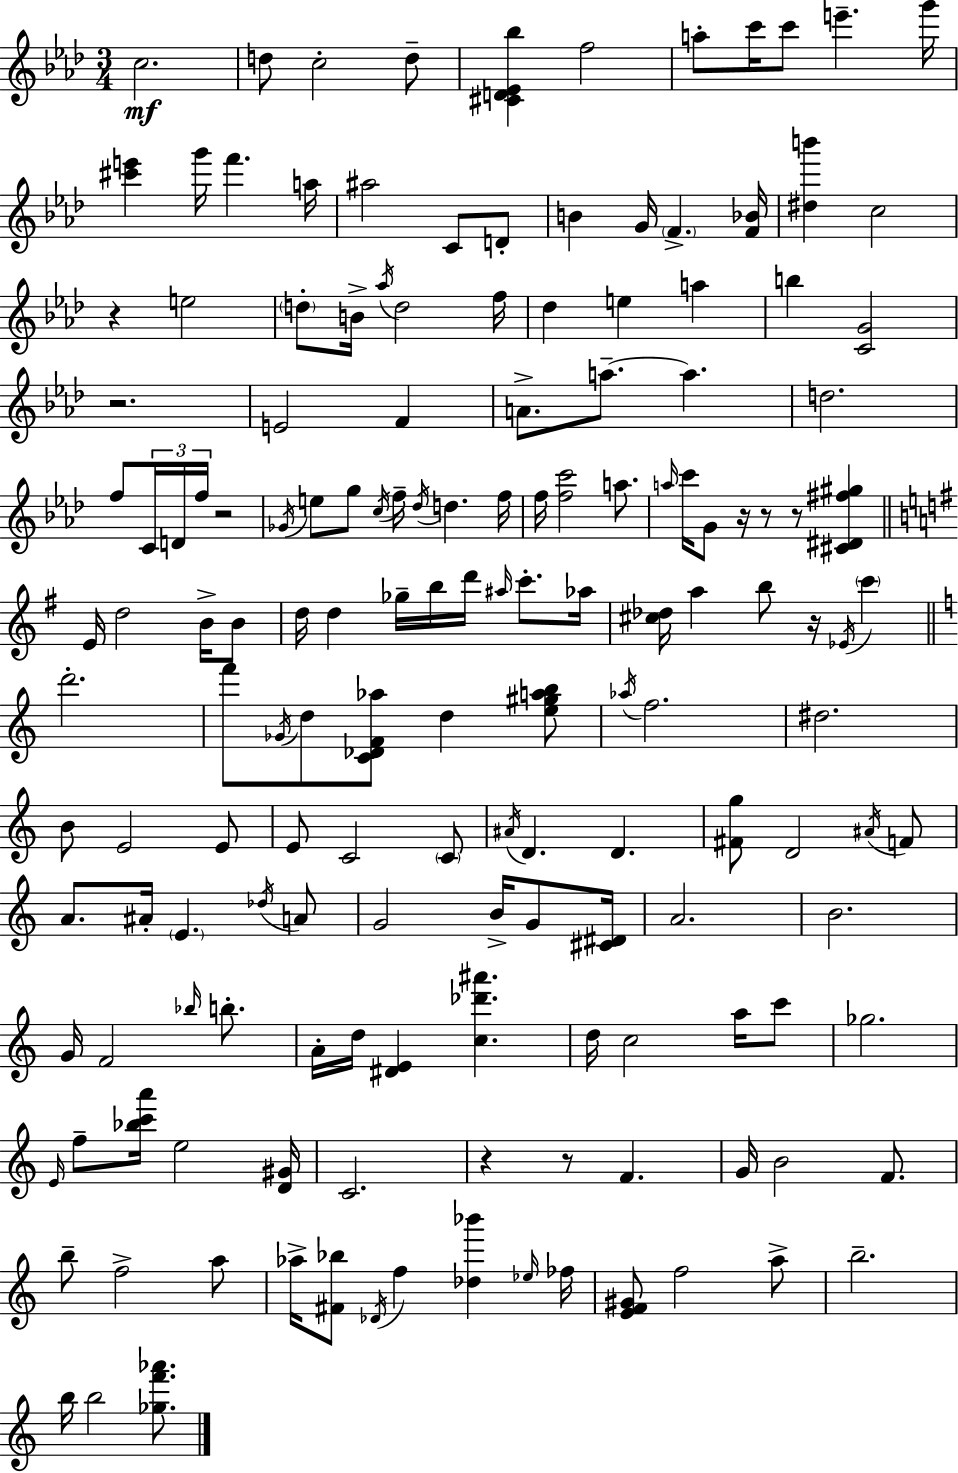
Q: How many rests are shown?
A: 9